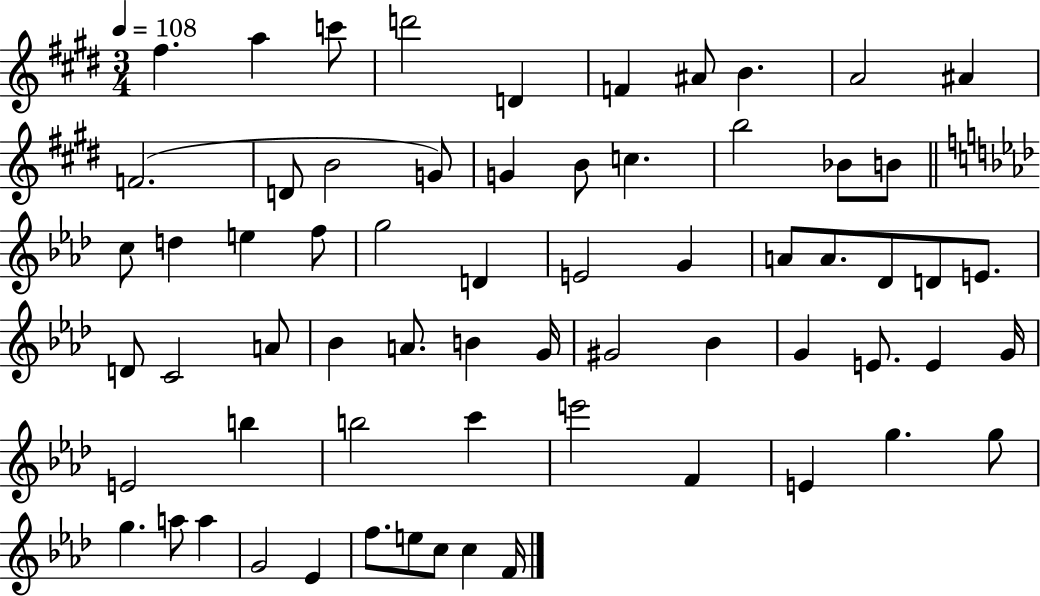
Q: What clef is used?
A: treble